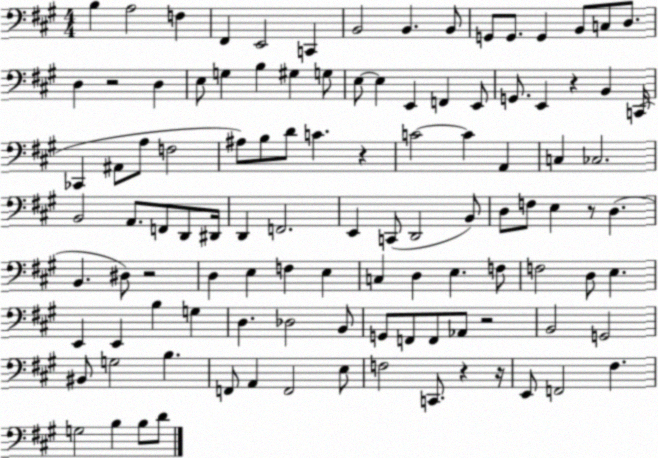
X:1
T:
M:4/4
L:1/8
K:A clef=bass
B,2 A,4 =F,2 | F,,2 E,,4 =C,,2 | B,,4 B,,3 B,, | =G,, =G,,3/2 =G,,2 B,, =C, D,3/2 |
D,2 z4 D,2 | E, =G,2 B,2 ^G,2 =G, | E,- E,2 E,,2 =F,,2 E,, | =G,,3/2 E,,2 z2 B,,2 (=C,,/2 |
_C,,2 ^A,, =A, =F,4 | ^A,) B, D =C3 z2 | =C4- =C2 A,,2 | =C,2 _C,6 |
B,,4 A,,3/2 =F,, D,, ^D,,/2 | D,,2 =F,,6 | E,,2 (=C,, D,,4 B,,) | D, =F, E,2 z (D,3 |
B,,3 ^D,) z4 | D,2 E,2 =F,2 E,2 | =C,2 D,2 E,3 =F, | =F,4 D, E,3 |
E,,2 E,,2 B,2 =G,2 | D,3 _D,4 B,, | =G,, =F,, =F,, _A,, z4 | B,,4 =G,,4 |
^B,, =G,4 =B,3 | =F,, A,,2 =F,,4 E, | =F,4 =C,,3/2 z2 z/2 | E,, =F,,4 ^F,3 |
=G,4 B,2 B, D |]